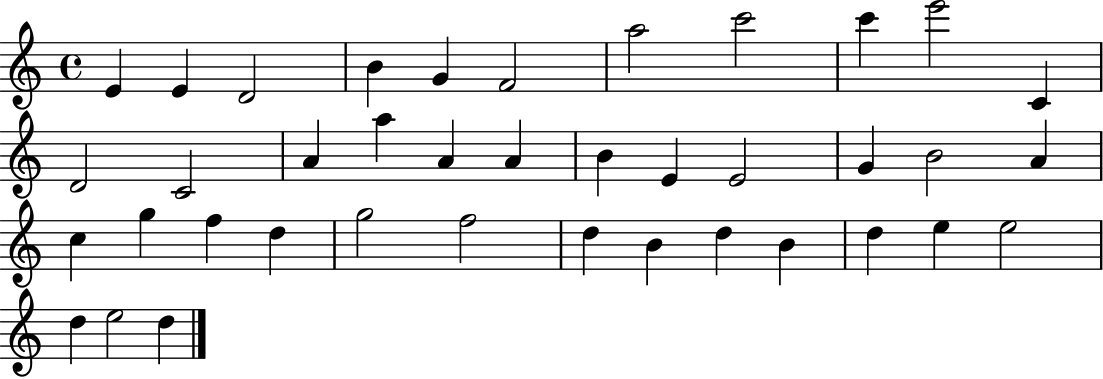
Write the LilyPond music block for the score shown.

{
  \clef treble
  \time 4/4
  \defaultTimeSignature
  \key c \major
  e'4 e'4 d'2 | b'4 g'4 f'2 | a''2 c'''2 | c'''4 e'''2 c'4 | \break d'2 c'2 | a'4 a''4 a'4 a'4 | b'4 e'4 e'2 | g'4 b'2 a'4 | \break c''4 g''4 f''4 d''4 | g''2 f''2 | d''4 b'4 d''4 b'4 | d''4 e''4 e''2 | \break d''4 e''2 d''4 | \bar "|."
}